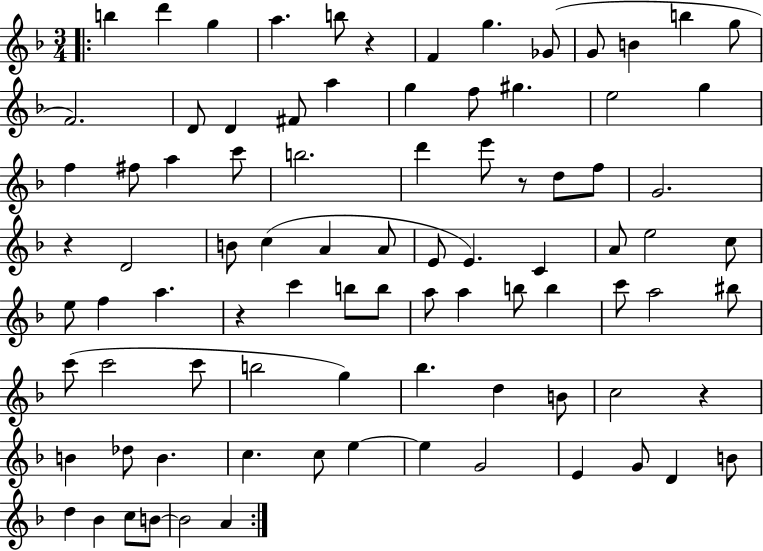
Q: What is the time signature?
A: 3/4